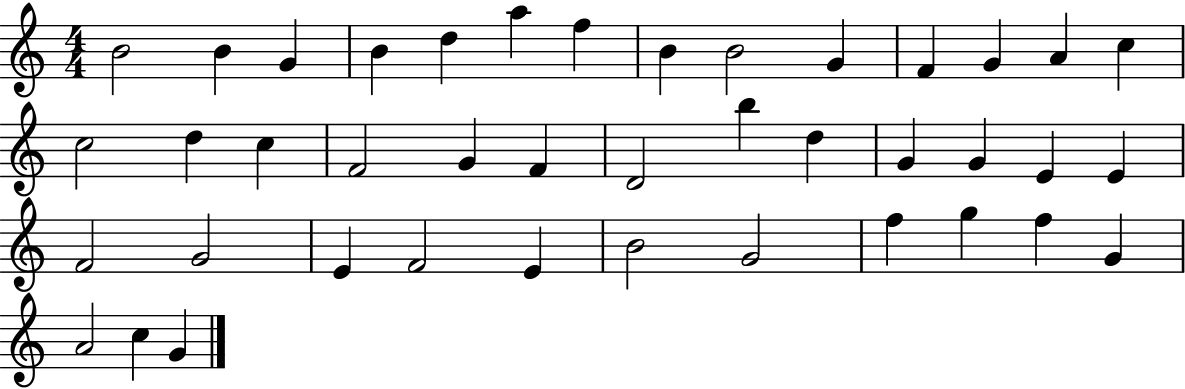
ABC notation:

X:1
T:
M:4/4
L:1/8
K:C
B4 B2 G2 | B2 d2 a2 f2 | B2 B4 G2 | F2 G2 A2 c2 |
c4 d2 c2 | F4 G2 F2 | D4 b2 d2 | G2 G2 E2 E2 |
F4 G4 | E2 F4 E2 | B4 G4 | f2 g2 f2 G2 |
A4 c2 G2 |]